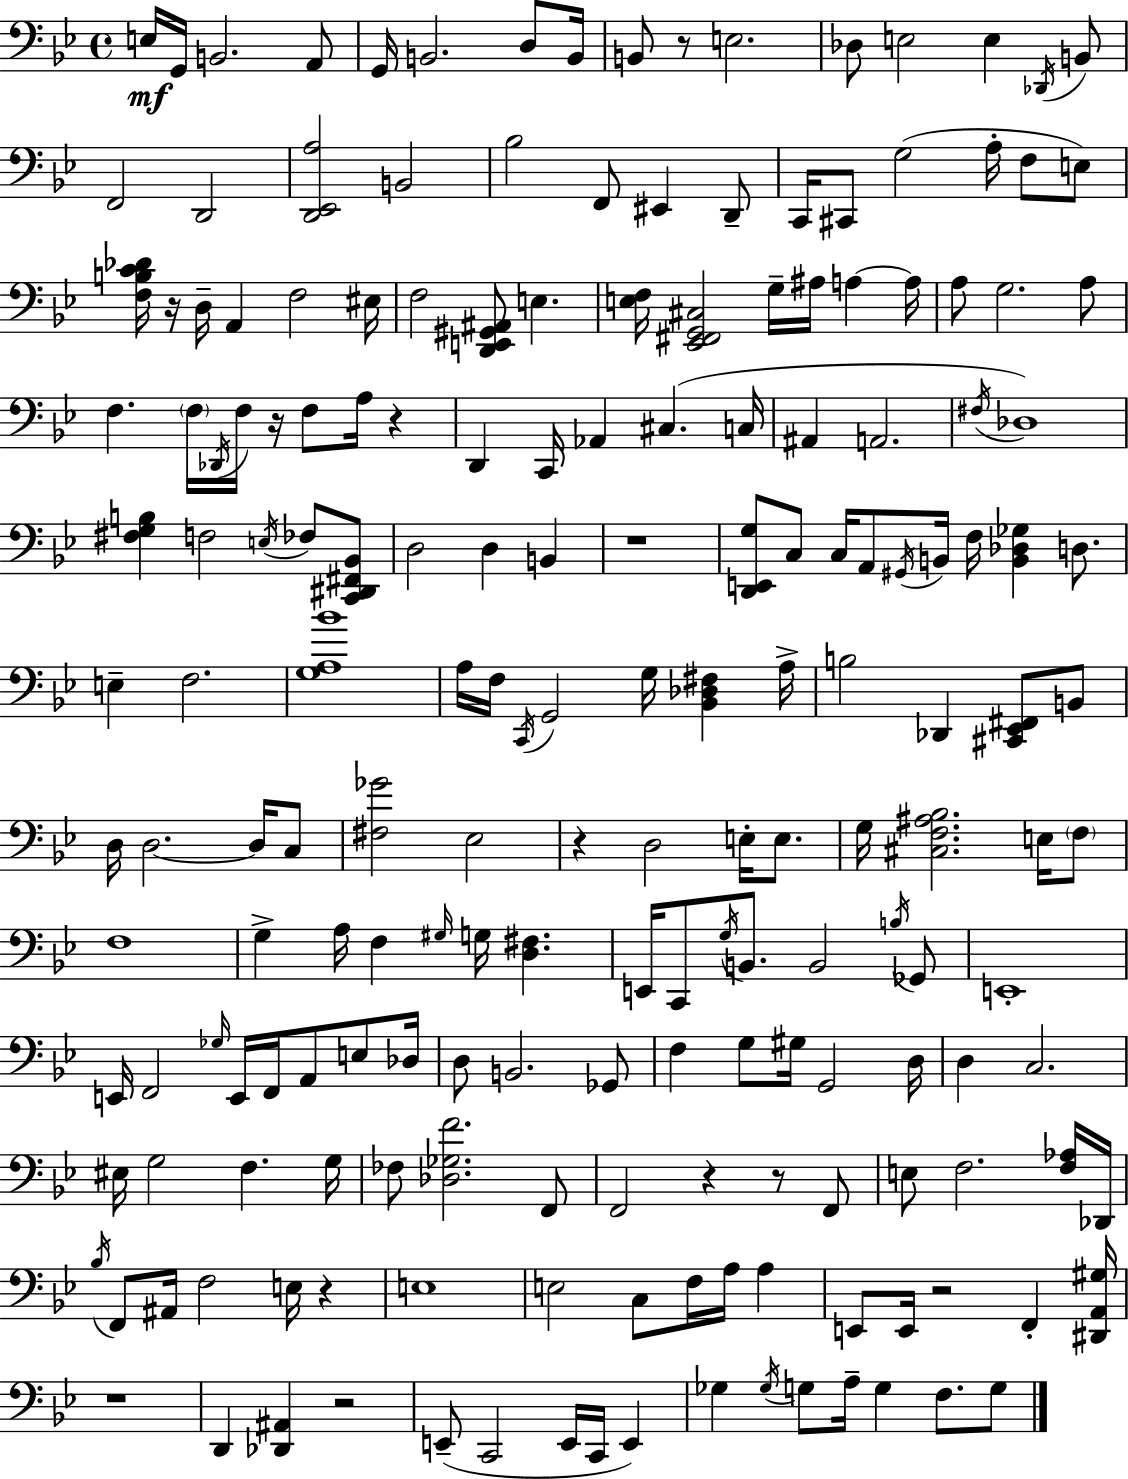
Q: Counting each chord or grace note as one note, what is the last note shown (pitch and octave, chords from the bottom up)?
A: G3